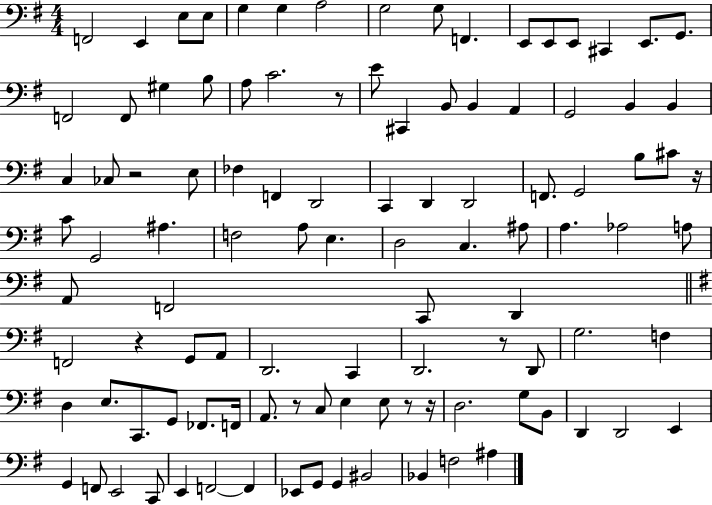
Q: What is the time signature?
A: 4/4